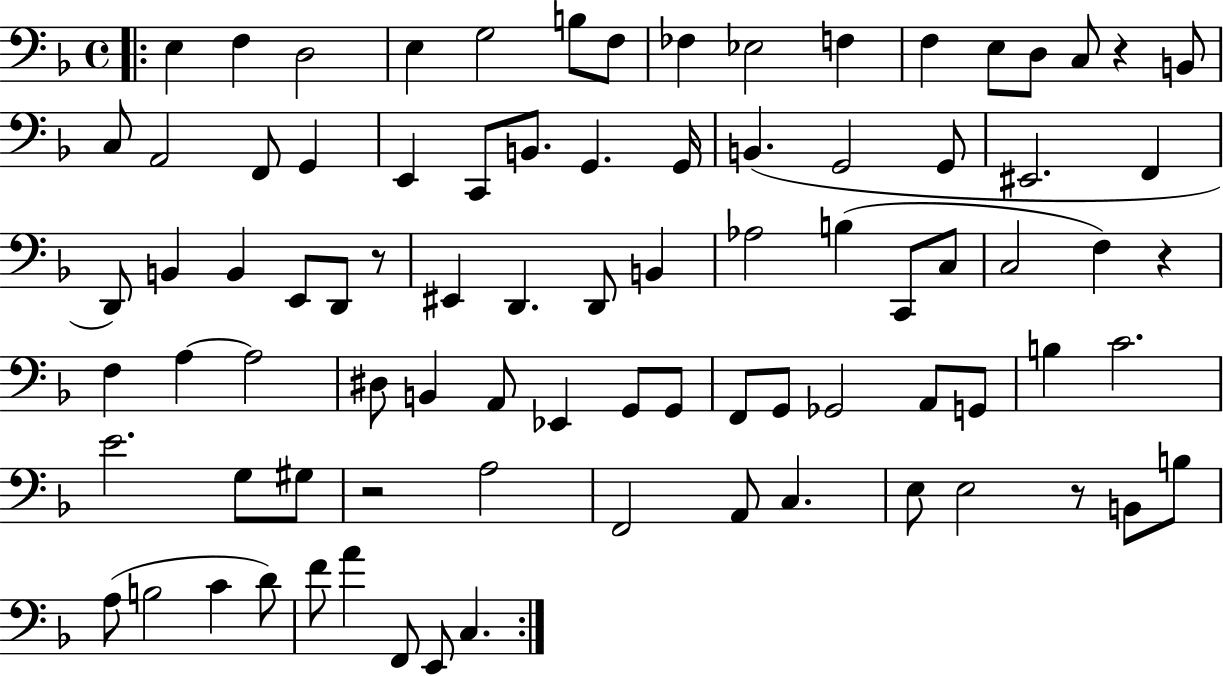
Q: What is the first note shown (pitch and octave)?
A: E3